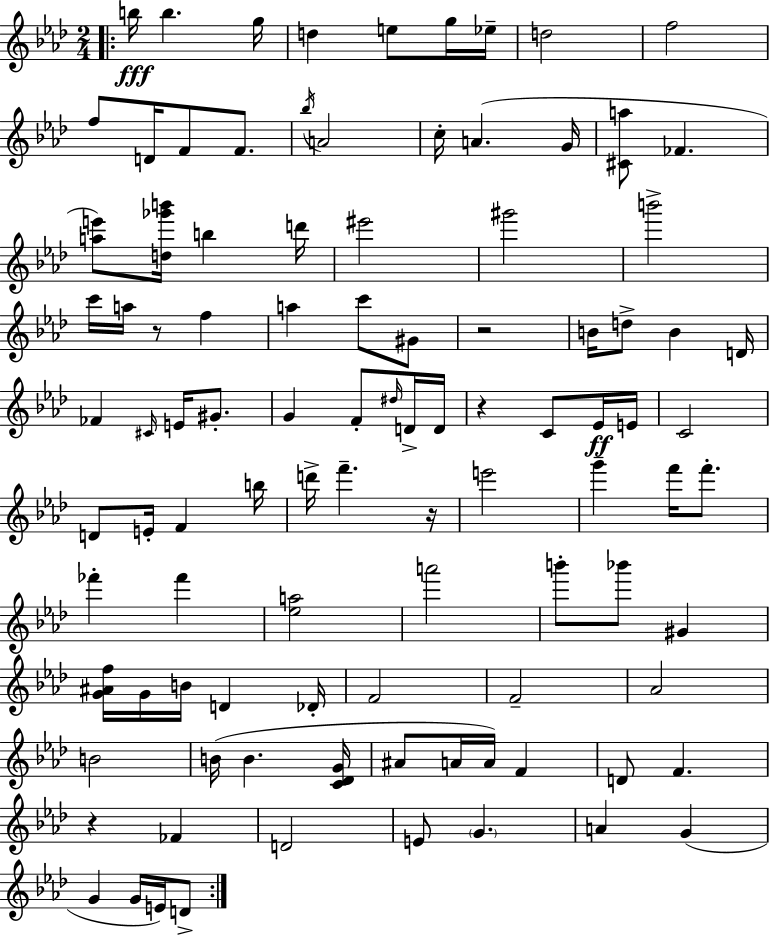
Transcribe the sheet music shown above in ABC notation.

X:1
T:
M:2/4
L:1/8
K:Ab
|: !fff!=b/2 =b3 g/2 | =d2 =e g/2 !tenuto!_e/2 | =d4 | f4 |
f =D/2 F F3/2 | {/b/2} =A4 | .c/2 (=A3 G/2 | [^C=a] _F3 |
[=a=e']) [=d_g'=b']/2 =b2 =d'/2 | ^e'4 | ^g'4 | !accent!=b'4 |
c'/2 =a/2 z f2 | =a2 c' ^G | z4 | =B/2 !accent!=d =B2 =D/2 |
_F2 {^C/2} =E/2 .^G3/2 | G2 .F {^d/2} !accent!=D/2 =D/2 | z2 C !ff!E/2 =E/2 | C4 |
=D .=E/2 F2 =b/2 | !accent!=d'/2 !tenuto!f'3 z/2 | =e'4 | !tenuto!g'2 f'/2 .f'3/2 |
._f'2 _f'2 | [e=a]4 | =a'4 | .=b' _b' ^G2 |
[G^Af]/2 G/2 =B/2 =D2 ._D/2 | F4 | !tenuto!F4 | A4 |
=B4 | (=B/2 =B3 [CDG]/2 | ^A =A/2 =A/2) F2 | =D F3 |
z2 _F2 | =D4 | =E G3 | =A2 (G2 |
G2 G/2 =E/2) !accent!=D :|